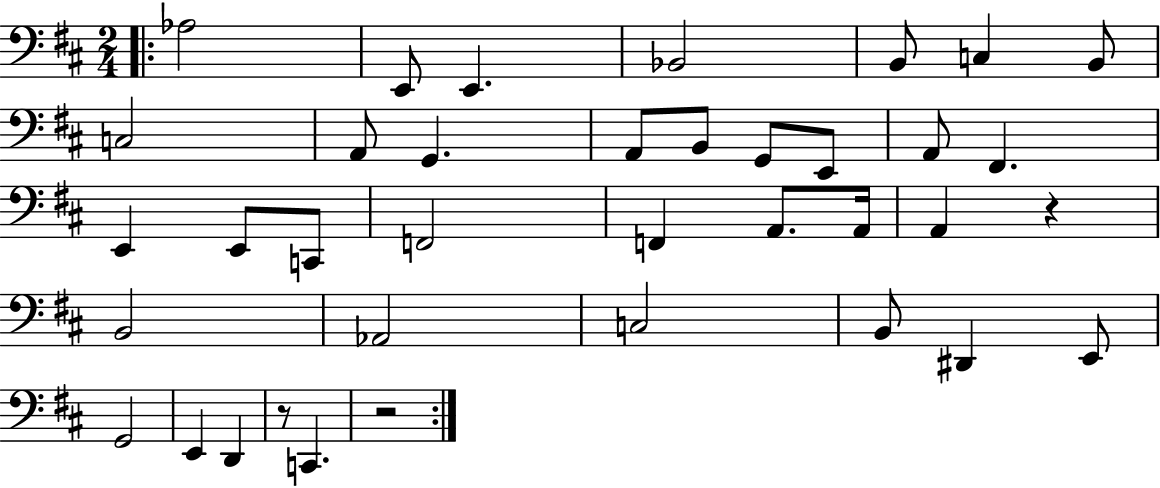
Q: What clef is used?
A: bass